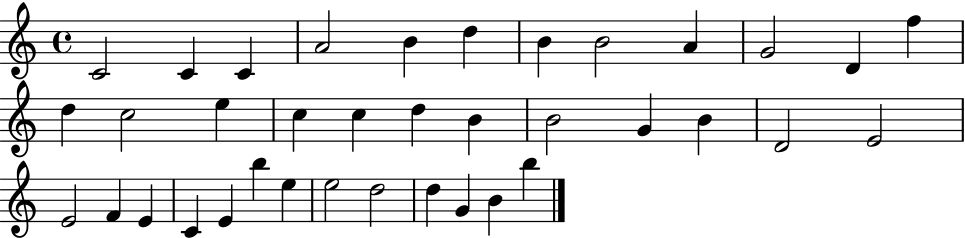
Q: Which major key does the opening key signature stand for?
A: C major